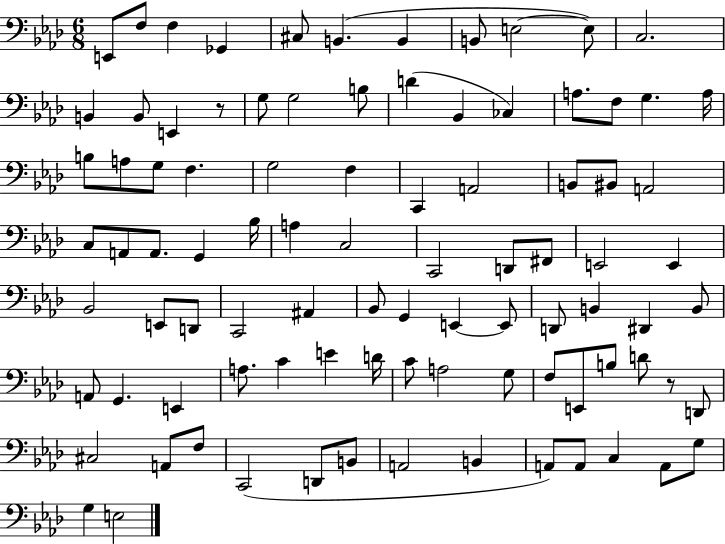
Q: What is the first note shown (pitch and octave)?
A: E2